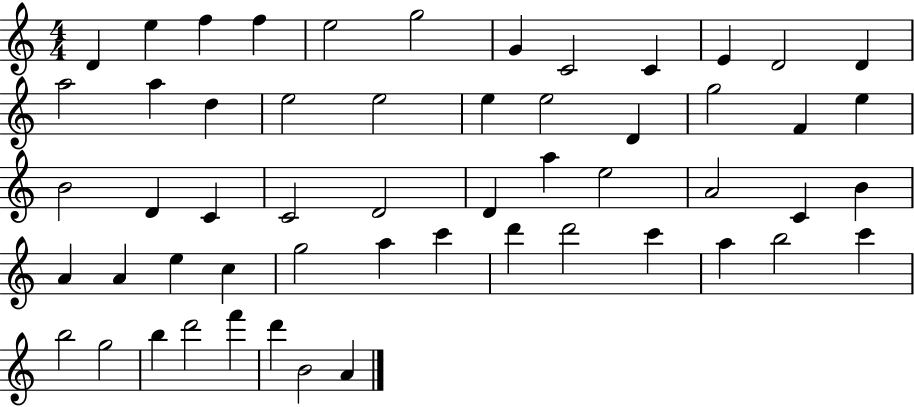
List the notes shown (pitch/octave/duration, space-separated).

D4/q E5/q F5/q F5/q E5/h G5/h G4/q C4/h C4/q E4/q D4/h D4/q A5/h A5/q D5/q E5/h E5/h E5/q E5/h D4/q G5/h F4/q E5/q B4/h D4/q C4/q C4/h D4/h D4/q A5/q E5/h A4/h C4/q B4/q A4/q A4/q E5/q C5/q G5/h A5/q C6/q D6/q D6/h C6/q A5/q B5/h C6/q B5/h G5/h B5/q D6/h F6/q D6/q B4/h A4/q